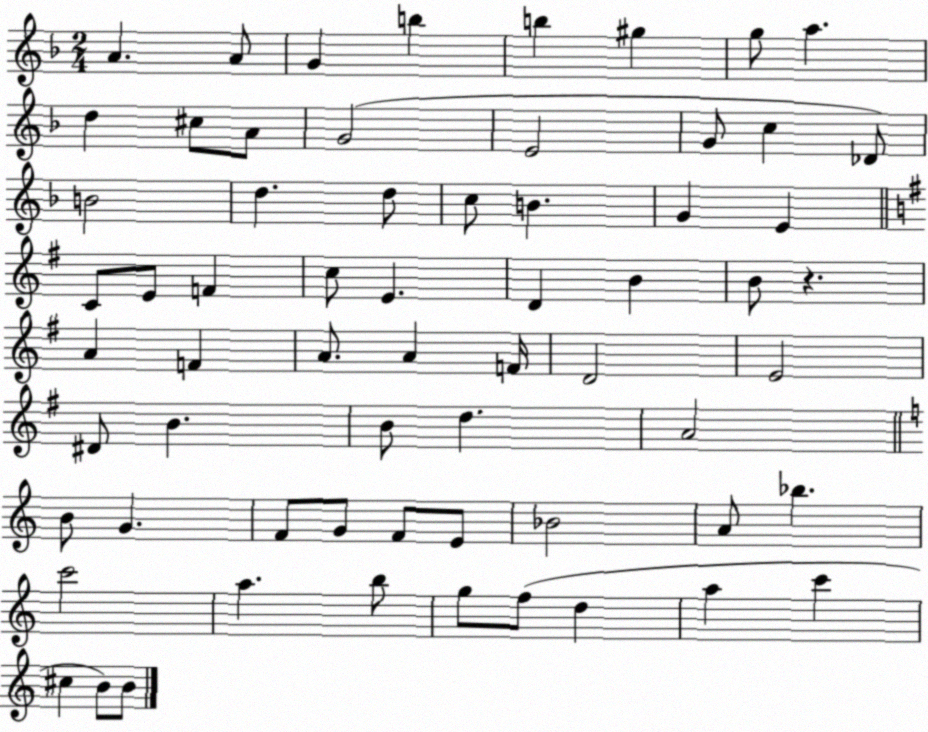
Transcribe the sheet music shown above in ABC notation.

X:1
T:
M:2/4
L:1/8
K:F
A3 A | G2 =b2 | =b2 ^g2 | g a3 |
d2 ^c A | (G4 | E4 | G c2 _D) |
=B4 | d3 d | c =B3 | G2 E2 ||
K:Em
C E =F2 | c E3 | D2 B2 | B z3 |
A2 =F2 | A3/2 A2 =F/2 | D4 | E4 |
^D B3 | B d3 | A4 ||
K:Am
B G3 | F G F E | _B4 | A _b3 |
c'4 | a3 b | g (f d2 | a2 c'2 |
^c2 B) B |]